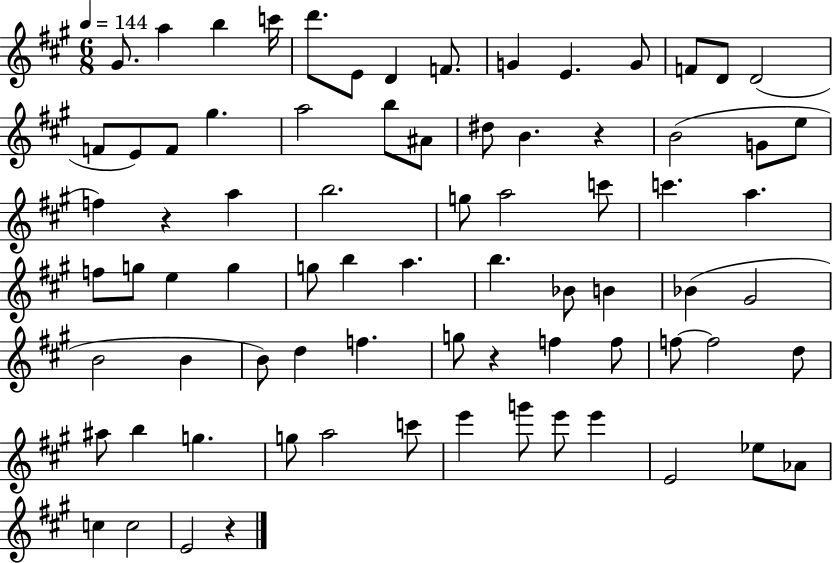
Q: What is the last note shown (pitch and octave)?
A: E4